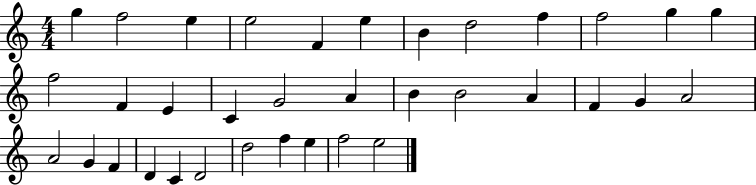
{
  \clef treble
  \numericTimeSignature
  \time 4/4
  \key c \major
  g''4 f''2 e''4 | e''2 f'4 e''4 | b'4 d''2 f''4 | f''2 g''4 g''4 | \break f''2 f'4 e'4 | c'4 g'2 a'4 | b'4 b'2 a'4 | f'4 g'4 a'2 | \break a'2 g'4 f'4 | d'4 c'4 d'2 | d''2 f''4 e''4 | f''2 e''2 | \break \bar "|."
}